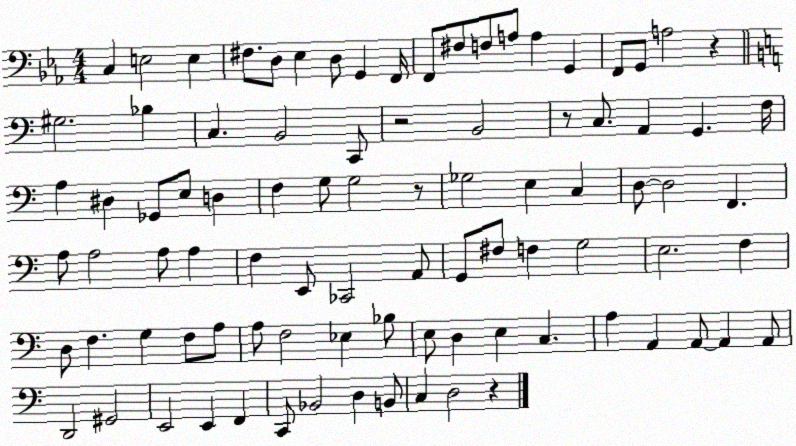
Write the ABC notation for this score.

X:1
T:
M:4/4
L:1/8
K:Eb clef=bass
C,2 =E,4 =E,2 | ^F,3/2 D, E,2 D, G,,2 =F,,/2 | F,, ^F, =F, =A, =A,2 G,,2 | F,, G,, =A,4 z2 ||
K:Am clef=bass
^G,6 _B,2 | C,3 B,,4 C,, | z4 B,,4 | z C,3/2 A,,2 G,,3 F,/2 |
A,2 ^D,2 _G,, E, =D,2 | F,2 G, G,4 z | _G,4 E,2 C,2 | D,- D,4 F,,3 |
A, A,4 A, A,2 | F,2 E,, _C,,4 A,, | G,, ^F, =F,2 G,4 | E,6 F,2 |
D, F,3 G,2 F, A, | A, F,4 _E,2 _B, | E, D,2 E,2 C,3 | A,2 A,,2 A,,- A,,2 A,, |
D,,4 ^G,,4 | E,,4 E,,2 F,,2 | C,, _B,,4 D,2 =B,, | C,2 D,4 z2 |]